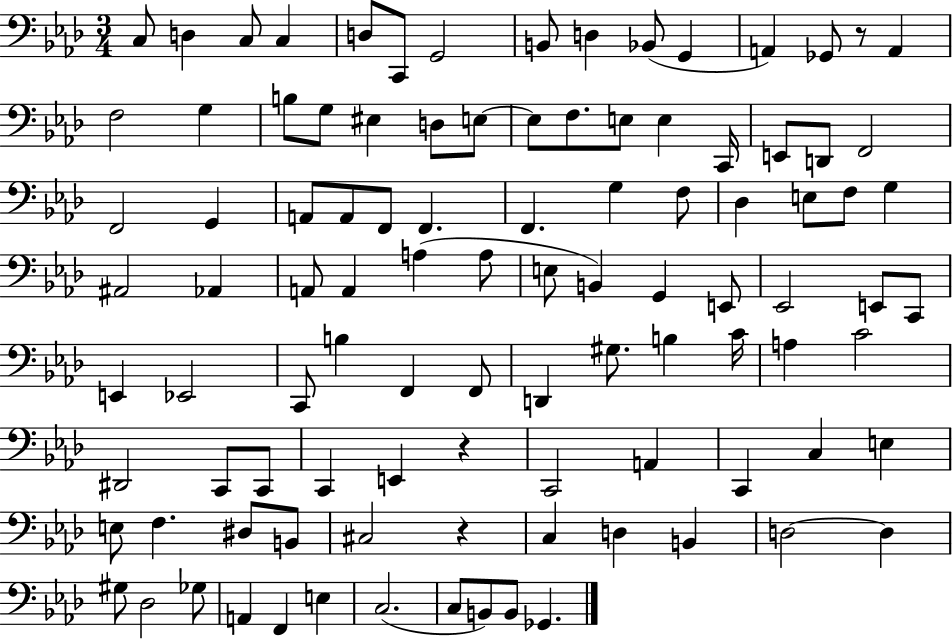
{
  \clef bass
  \numericTimeSignature
  \time 3/4
  \key aes \major
  c8 d4 c8 c4 | d8 c,8 g,2 | b,8 d4 bes,8( g,4 | a,4) ges,8 r8 a,4 | \break f2 g4 | b8 g8 eis4 d8 e8~ | e8 f8. e8 e4 c,16 | e,8 d,8 f,2 | \break f,2 g,4 | a,8 a,8 f,8 f,4. | f,4. g4 f8 | des4 e8 f8 g4 | \break ais,2 aes,4 | a,8 a,4 a4( a8 | e8 b,4) g,4 e,8 | ees,2 e,8 c,8 | \break e,4 ees,2 | c,8 b4 f,4 f,8 | d,4 gis8. b4 c'16 | a4 c'2 | \break dis,2 c,8 c,8 | c,4 e,4 r4 | c,2 a,4 | c,4 c4 e4 | \break e8 f4. dis8 b,8 | cis2 r4 | c4 d4 b,4 | d2~ d4 | \break gis8 des2 ges8 | a,4 f,4 e4 | c2.( | c8 b,8) b,8 ges,4. | \break \bar "|."
}